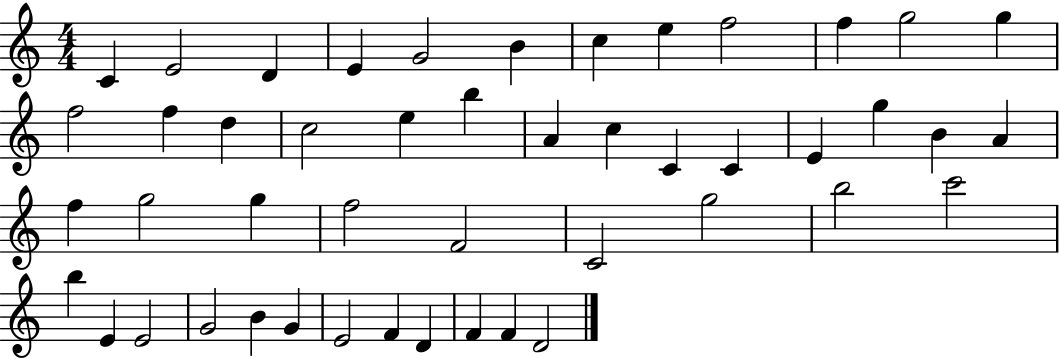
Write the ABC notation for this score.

X:1
T:
M:4/4
L:1/8
K:C
C2 E4 D2 | E2 G4 B2 | c2 e2 f4 | f2 g4 g2 |
f4 f2 d2 | c4 e2 b2 | A2 c2 C2 C2 | E2 g2 B2 A2 |
f2 g4 g2 | f4 F4 | C4 g4 | b4 c'4 |
b2 E2 E4 | G4 B2 G2 | E4 F2 D2 | F2 F2 D4 |]